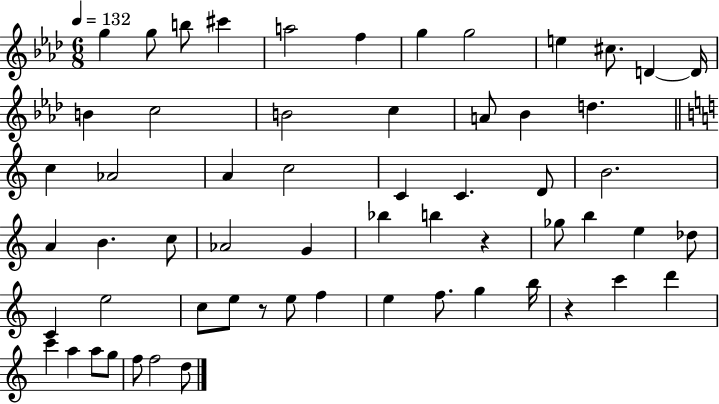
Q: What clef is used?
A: treble